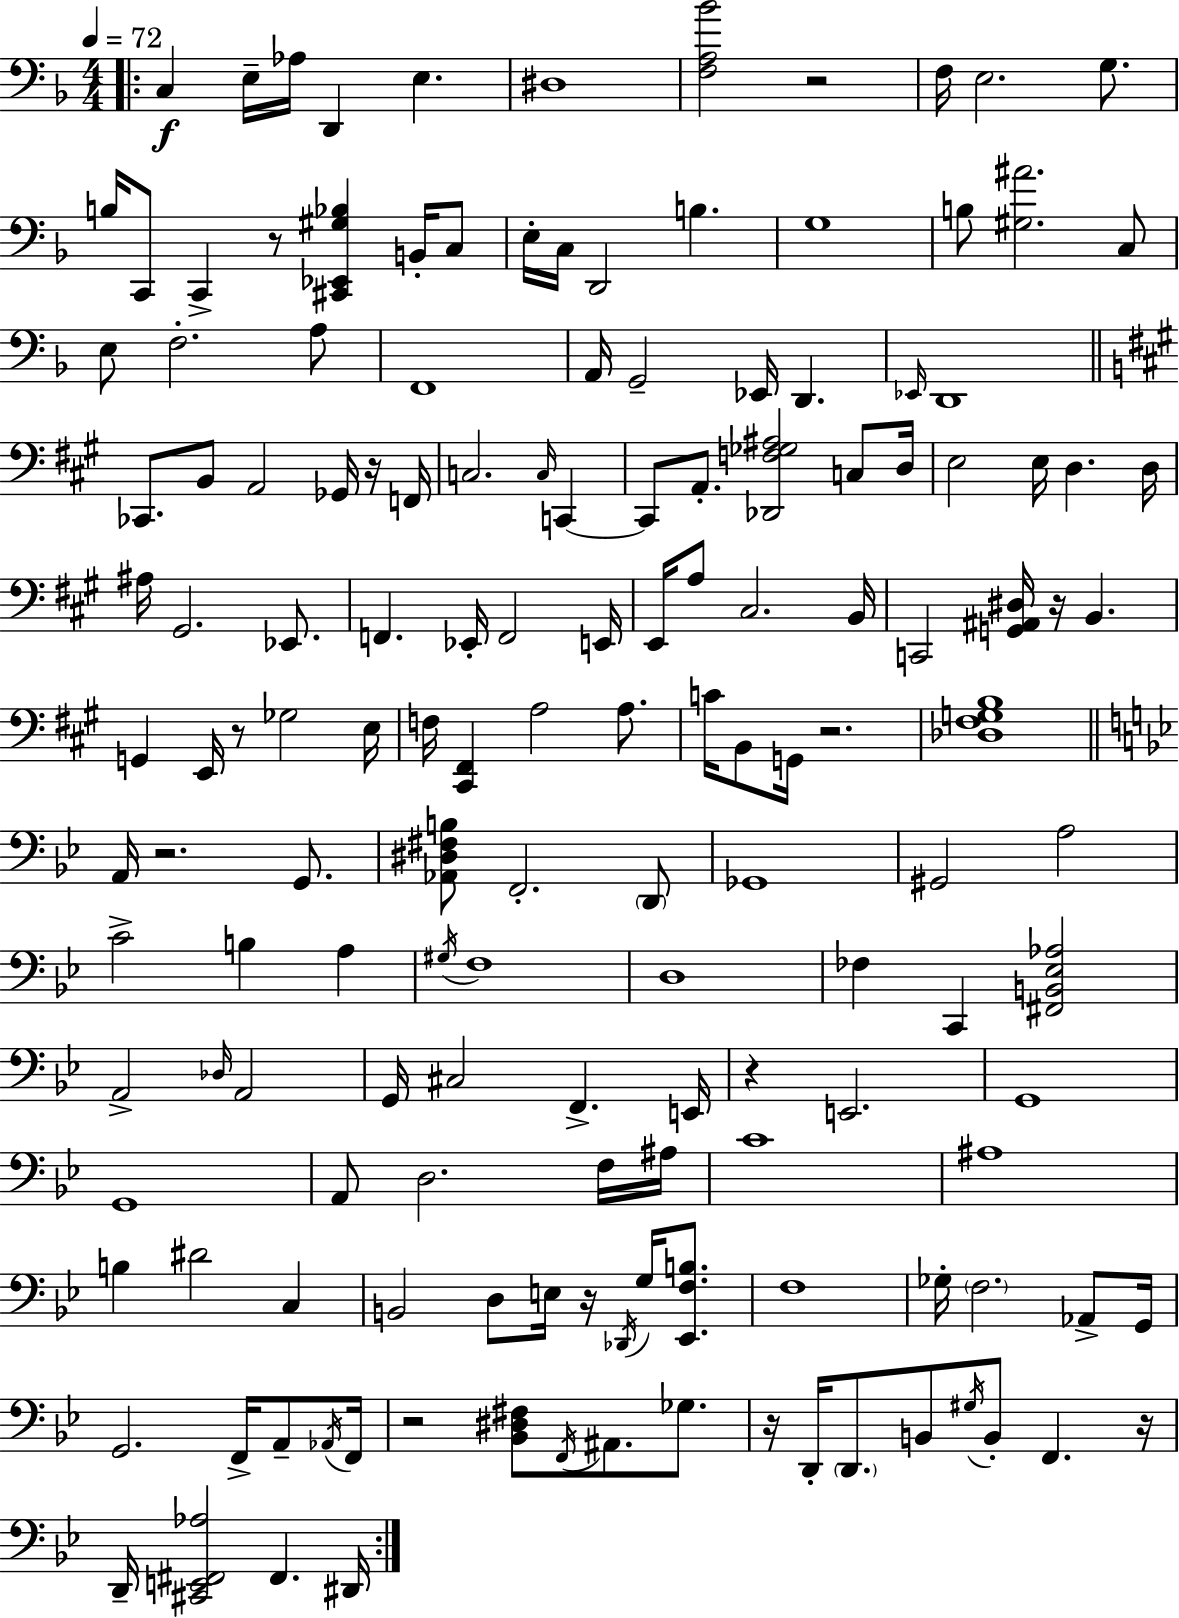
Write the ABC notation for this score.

X:1
T:
M:4/4
L:1/8
Q:1/4=72
K:F clef=bass
|: !f!C,2 !tenuto!E,/2 _A,/2 D,,2 E,3 | ^D,8 | [F,A,B]4 z4 | F,/2 E,6 G,3/2 |
=B,/2 C,, !accent!C,,2 z [^C,,_E,,^G,_B,]2 .=B,,/2 =C, | .E,/2 C,/2 D,,4 =B,3 | G,8 | =B, [^G,^A]6 C, |
E, .F,6 A, | F,,8 | A,,/2 !tenuto!G,,4 _E,,/2 D,,3 | {_E,,/2} D,,8 ||
K:A clef=bass
_C,,3/2 B,, A,,4 _G,,/2 z/2 =F,,/2 | =C,6 {=C,/2} =C,,2- | =C,, .A,,3/2 [_D,,=F,_G,^A,]4 =C, =D,/2 | E,4 E,/2 D,3 D,/2 |
^A,/2 G,,6 _E,,3/2 | =F,,3 ._E,,/2 =F,,4 =E,,/2 | E,,/2 A, C,6 B,,/2 | =C,,4 [=G,,^A,,^D,]/2 z/2 B,,3 |
=G,,2 E,,/2 z _G,4 E,/2 | =F,/2 [C,,^F,,]2 A,4 A,3/2 | =C/2 B,, =G,,/2 z6 | [_D,F,=G,B,]8 ||
K:Bb clef=bass
A,,/2 z6 G,,3/2 | [_A,,^D,^F,=B,] .=F,,6 =D,, | _G,,8 | ^G,,4 A,4 |
!accent!C4 =B,2 A,2 | {/^G,/2} F,8 | D,8 | _F,2 C,,2 [^F,,=B,,E,_A,]4 |
!accent!A,,4 {_D,/2} A,,4 | G,,/2 ^C,4 !accent!F,,3 =E,,/2 | z2 =E,,6 | G,,8 |
G,,8 | A,, D,6 F,/2 ^A,/2 | C8 | ^A,8 |
=B,2 ^D4 C,2 | =B,,4 D, =E,/2 z/2 {/_D,,/2} G,/2 [_E,,F,=B,]3/2 | F,8 | ._G,/2 F,6 !accent!_A,, =G,,/2 |
G,,6 !accent!F,,/2 !tenuto!A,, {/_A,,/2} F,,/2 | z4 [B,,^D,^F,] {/=F,,/2} ^A,,3/2 _G,3/2 | z/2 .D,,/2 D,,3/2 =B,, {/^G,/2} .=B,, F,,3 z/2 | !tenuto!D,,/2 [^C,,=E,,^F,,_A,]4 ^F,,3 ^D,,/2 :|